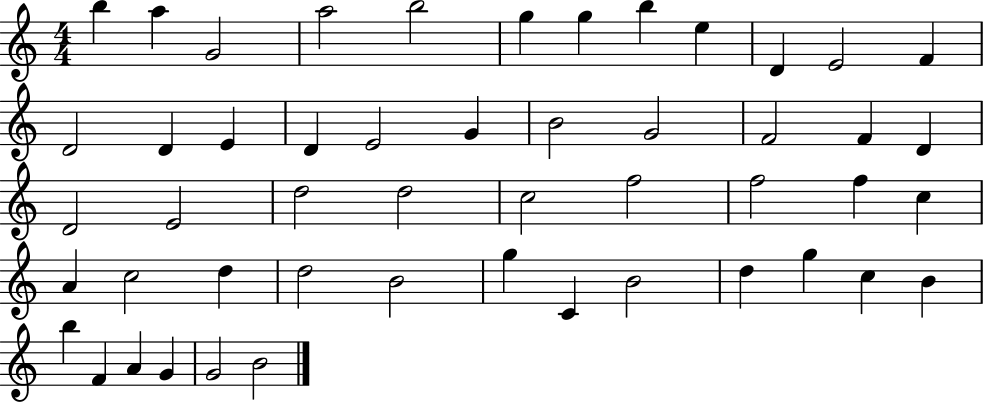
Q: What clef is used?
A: treble